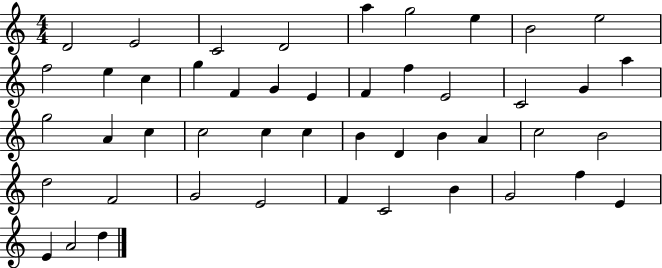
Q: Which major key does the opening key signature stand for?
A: C major